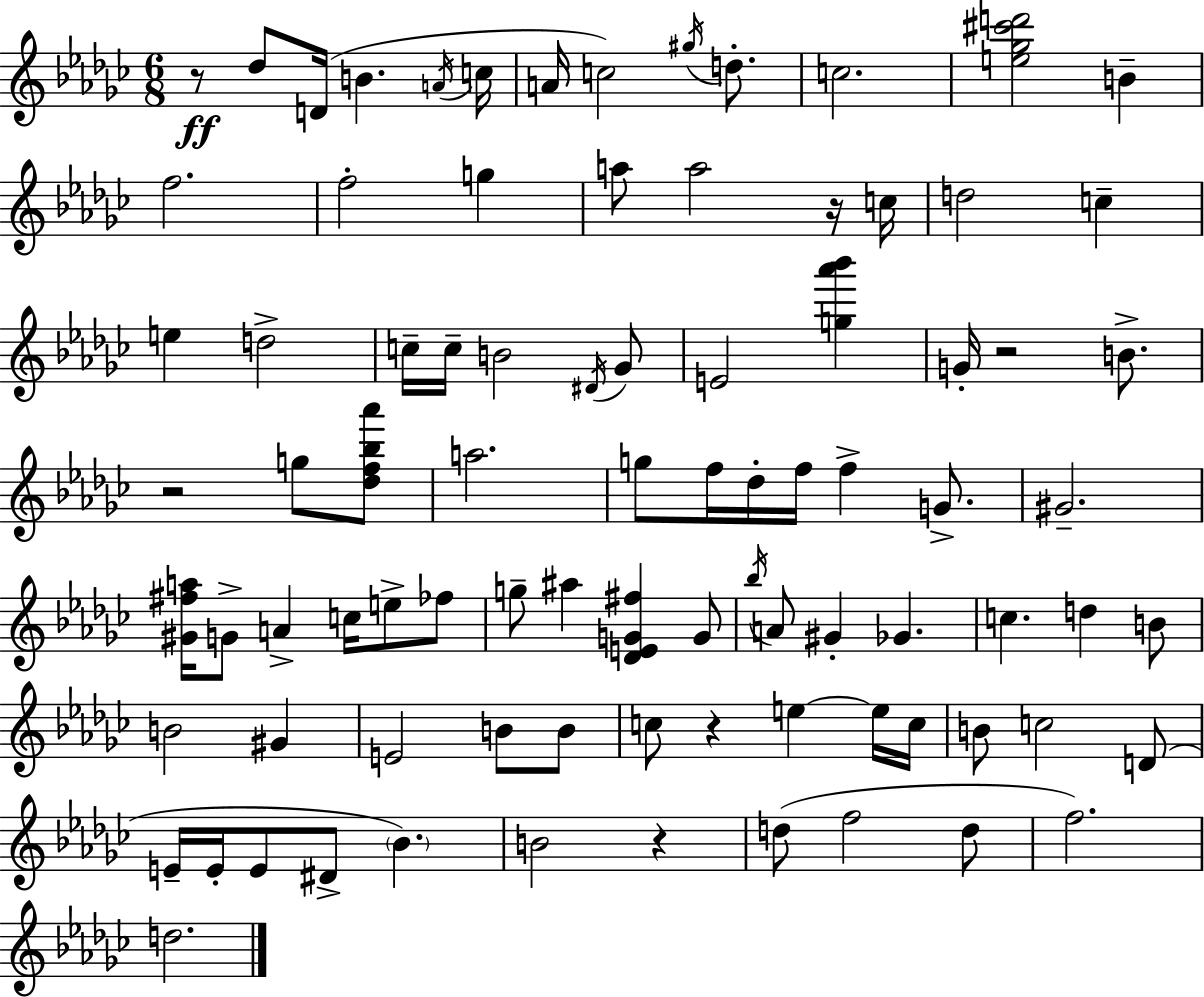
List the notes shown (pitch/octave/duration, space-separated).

R/e Db5/e D4/s B4/q. {A4/s} C5/s A4/s C5/h {G#5/s} D5/e. C5/h. [E5,Gb5,C#6,D6]/h B4/q F5/h. F5/h G5/q A5/e A5/h R/s C5/s D5/h C5/q E5/q D5/h C5/s C5/s B4/h {D#4/s} Gb4/e E4/h [G5,Ab6,Bb6]/q G4/s R/h B4/e. R/h G5/e [Db5,F5,Bb5,Ab6]/e A5/h. G5/e F5/s Db5/s F5/s F5/q G4/e. G#4/h. [G#4,F#5,A5]/s G4/e A4/q C5/s E5/e Fb5/e G5/e A#5/q [Db4,E4,G4,F#5]/q G4/e {Bb5/s} A4/e G#4/q Gb4/q. C5/q. D5/q B4/e B4/h G#4/q E4/h B4/e B4/e C5/e R/q E5/q E5/s C5/s B4/e C5/h D4/e E4/s E4/s E4/e D#4/e Bb4/q. B4/h R/q D5/e F5/h D5/e F5/h. D5/h.